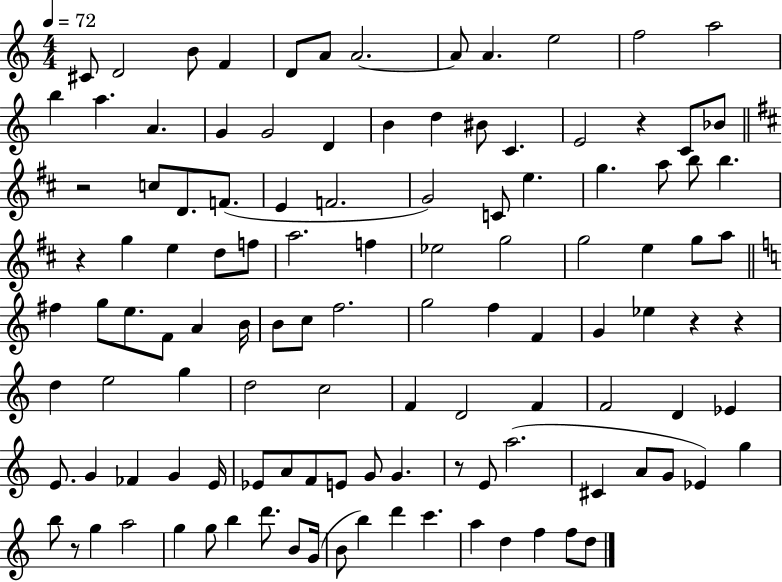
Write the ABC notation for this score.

X:1
T:
M:4/4
L:1/8
Q:1/4=72
K:C
^C D4 B F2 | D A A6- | A A3 e4 | f4 a4 |
b2 a3 A3 | G2 G4 D2 | B2 d2 ^B C3 | E4 z2 C _B ||
K:D
z4 =c D3/2 (=F3/2 | E2 =F6 | G4) =C e3 | g3 a b b3 |
z2 g2 e2 d =f | a6 =f2 | _e4 g4 | g4 e2 g a ||
K:C
^f2 g e3/2 =F A2 B/2 | B c f6 | g4 f2 F2 | G2 _e2 z2 z2 |
d2 e4 g2 | d4 c4 | F2 D4 F2 | F4 D2 _E2 |
E3/2 G2 _F2 G2 E/2 | _E A F =E G G3 | z E (a6 | ^C2 A G _E2) g2 |
b z g2 a4 | g2 g b2 d'3/2 B (G/2 | B b2) d'2 c'3 | a2 d2 f2 f d |]